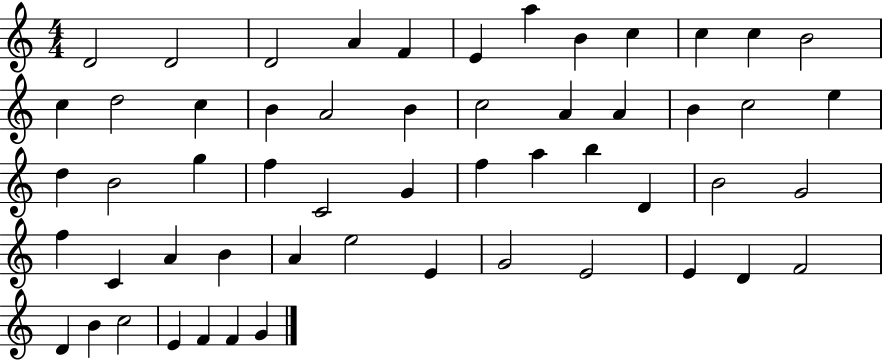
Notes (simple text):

D4/h D4/h D4/h A4/q F4/q E4/q A5/q B4/q C5/q C5/q C5/q B4/h C5/q D5/h C5/q B4/q A4/h B4/q C5/h A4/q A4/q B4/q C5/h E5/q D5/q B4/h G5/q F5/q C4/h G4/q F5/q A5/q B5/q D4/q B4/h G4/h F5/q C4/q A4/q B4/q A4/q E5/h E4/q G4/h E4/h E4/q D4/q F4/h D4/q B4/q C5/h E4/q F4/q F4/q G4/q